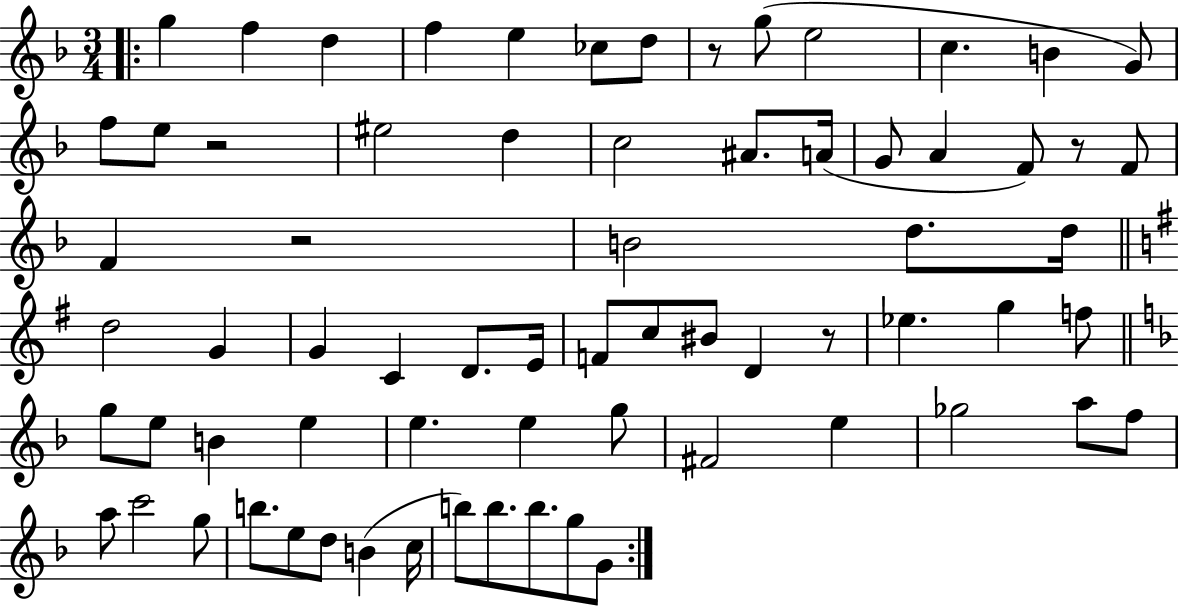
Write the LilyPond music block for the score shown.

{
  \clef treble
  \numericTimeSignature
  \time 3/4
  \key f \major
  \repeat volta 2 { \bar ".|:" g''4 f''4 d''4 | f''4 e''4 ces''8 d''8 | r8 g''8( e''2 | c''4. b'4 g'8) | \break f''8 e''8 r2 | eis''2 d''4 | c''2 ais'8. a'16( | g'8 a'4 f'8) r8 f'8 | \break f'4 r2 | b'2 d''8. d''16 | \bar "||" \break \key g \major d''2 g'4 | g'4 c'4 d'8. e'16 | f'8 c''8 bis'8 d'4 r8 | ees''4. g''4 f''8 | \break \bar "||" \break \key d \minor g''8 e''8 b'4 e''4 | e''4. e''4 g''8 | fis'2 e''4 | ges''2 a''8 f''8 | \break a''8 c'''2 g''8 | b''8. e''8 d''8 b'4( c''16 | b''8) b''8. b''8. g''8 g'8 | }
}